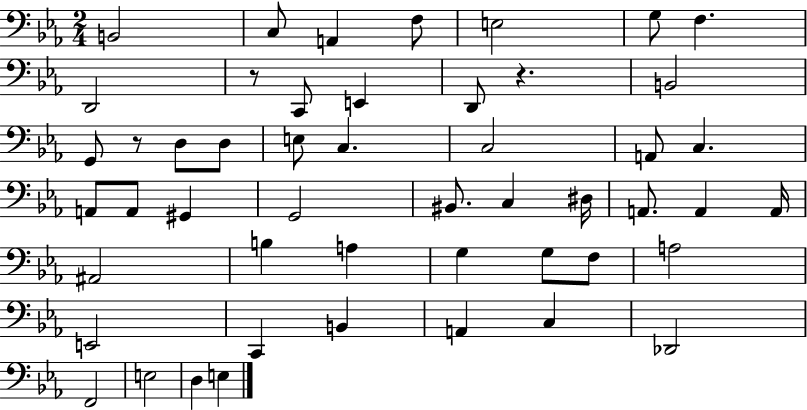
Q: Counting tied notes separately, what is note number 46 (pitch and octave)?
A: D3